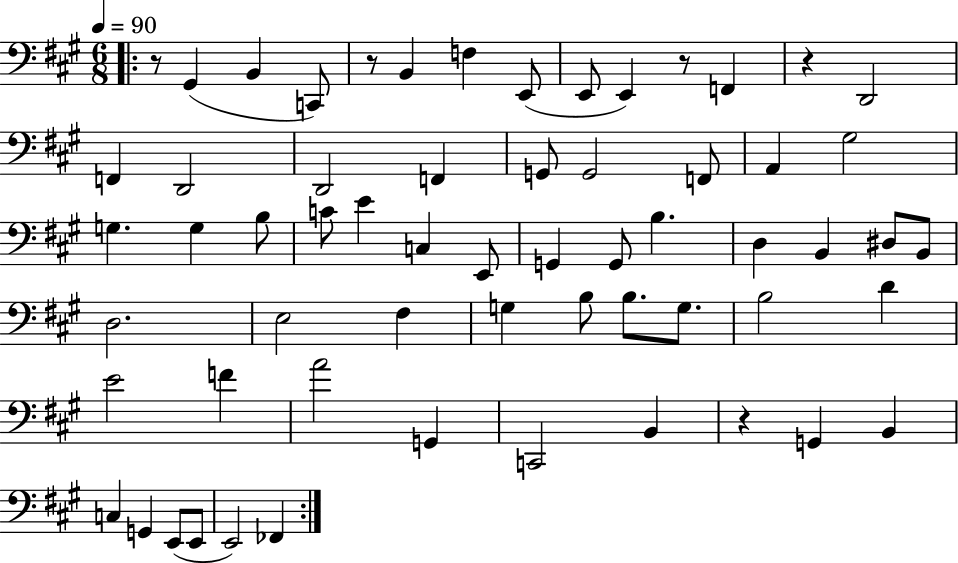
R/e G#2/q B2/q C2/e R/e B2/q F3/q E2/e E2/e E2/q R/e F2/q R/q D2/h F2/q D2/h D2/h F2/q G2/e G2/h F2/e A2/q G#3/h G3/q. G3/q B3/e C4/e E4/q C3/q E2/e G2/q G2/e B3/q. D3/q B2/q D#3/e B2/e D3/h. E3/h F#3/q G3/q B3/e B3/e. G3/e. B3/h D4/q E4/h F4/q A4/h G2/q C2/h B2/q R/q G2/q B2/q C3/q G2/q E2/e E2/e E2/h Fb2/q